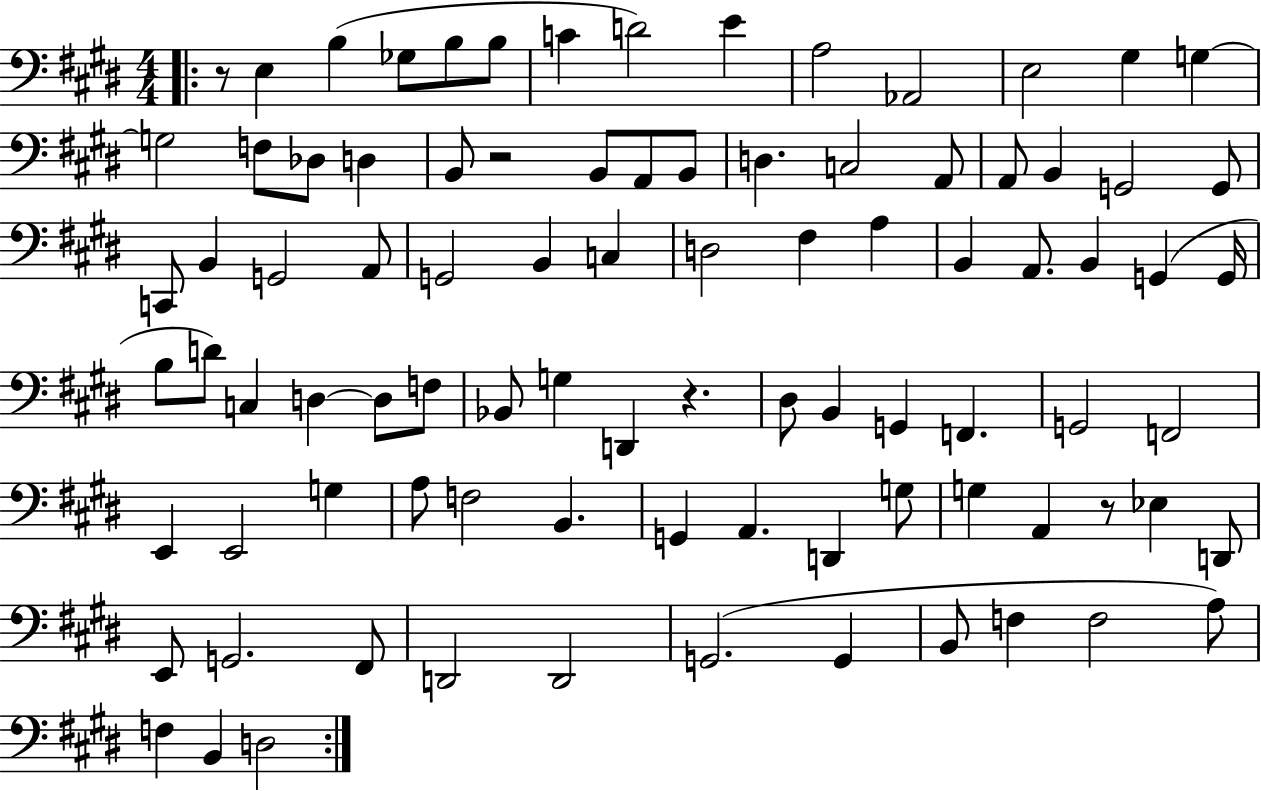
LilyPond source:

{
  \clef bass
  \numericTimeSignature
  \time 4/4
  \key e \major
  \repeat volta 2 { \bar ".|:" r8 e4 b4( ges8 b8 b8 | c'4 d'2) e'4 | a2 aes,2 | e2 gis4 g4~ | \break g2 f8 des8 d4 | b,8 r2 b,8 a,8 b,8 | d4. c2 a,8 | a,8 b,4 g,2 g,8 | \break c,8 b,4 g,2 a,8 | g,2 b,4 c4 | d2 fis4 a4 | b,4 a,8. b,4 g,4( g,16 | \break b8 d'8) c4 d4~ d8 f8 | bes,8 g4 d,4 r4. | dis8 b,4 g,4 f,4. | g,2 f,2 | \break e,4 e,2 g4 | a8 f2 b,4. | g,4 a,4. d,4 g8 | g4 a,4 r8 ees4 d,8 | \break e,8 g,2. fis,8 | d,2 d,2 | g,2.( g,4 | b,8 f4 f2 a8) | \break f4 b,4 d2 | }
}